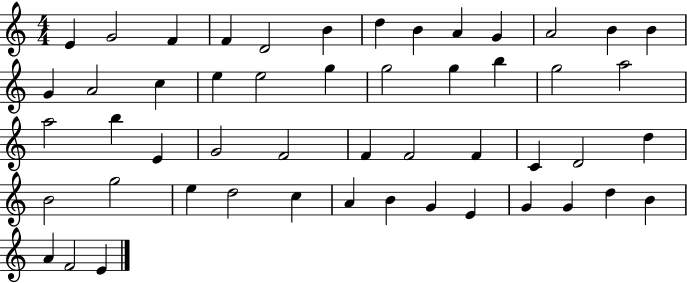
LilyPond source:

{
  \clef treble
  \numericTimeSignature
  \time 4/4
  \key c \major
  e'4 g'2 f'4 | f'4 d'2 b'4 | d''4 b'4 a'4 g'4 | a'2 b'4 b'4 | \break g'4 a'2 c''4 | e''4 e''2 g''4 | g''2 g''4 b''4 | g''2 a''2 | \break a''2 b''4 e'4 | g'2 f'2 | f'4 f'2 f'4 | c'4 d'2 d''4 | \break b'2 g''2 | e''4 d''2 c''4 | a'4 b'4 g'4 e'4 | g'4 g'4 d''4 b'4 | \break a'4 f'2 e'4 | \bar "|."
}